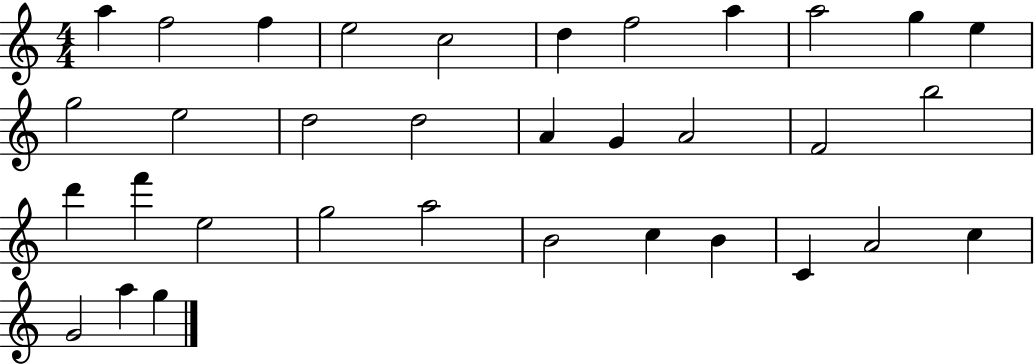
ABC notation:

X:1
T:
M:4/4
L:1/8
K:C
a2 f4 f2 | e4 c4 | d2 f4 a2 | a4 g2 e2 |
g4 e4 | d4 d4 | A2 G2 A4 | F4 b4 |
d'2 f'2 e4 | g4 a4 | B4 c2 B2 | C2 A4 c2 |
G4 a2 g2 |]